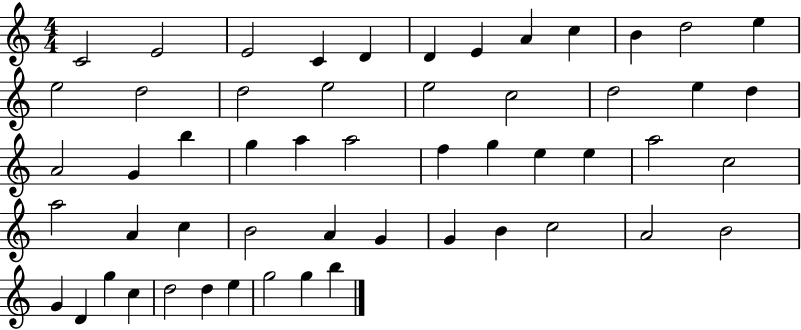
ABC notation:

X:1
T:
M:4/4
L:1/8
K:C
C4 E4 | E4 C2 D2 | D2 E2 A2 c2 | B2 d4 e2 |
e4 d4 | d4 e4 | e4 c4 | d4 e2 d2 |
A4 G2 b2 | g2 a2 a4 | f2 g2 e2 e2 | a4 c4 |
a4 A2 c2 | B4 A2 G2 | G2 B2 c4 | A4 B4 |
G2 D2 g2 c2 | d4 d2 e2 | g4 g2 b2 |]